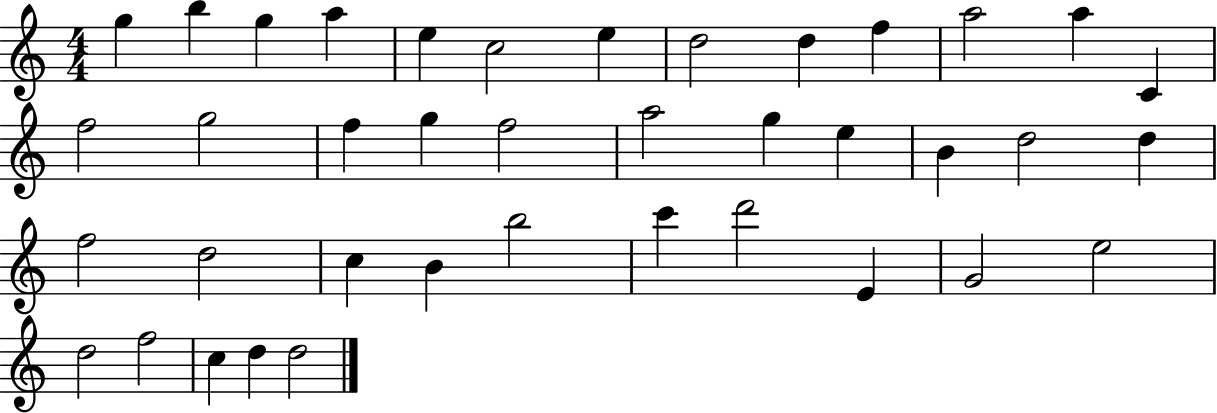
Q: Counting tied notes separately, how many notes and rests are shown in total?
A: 39